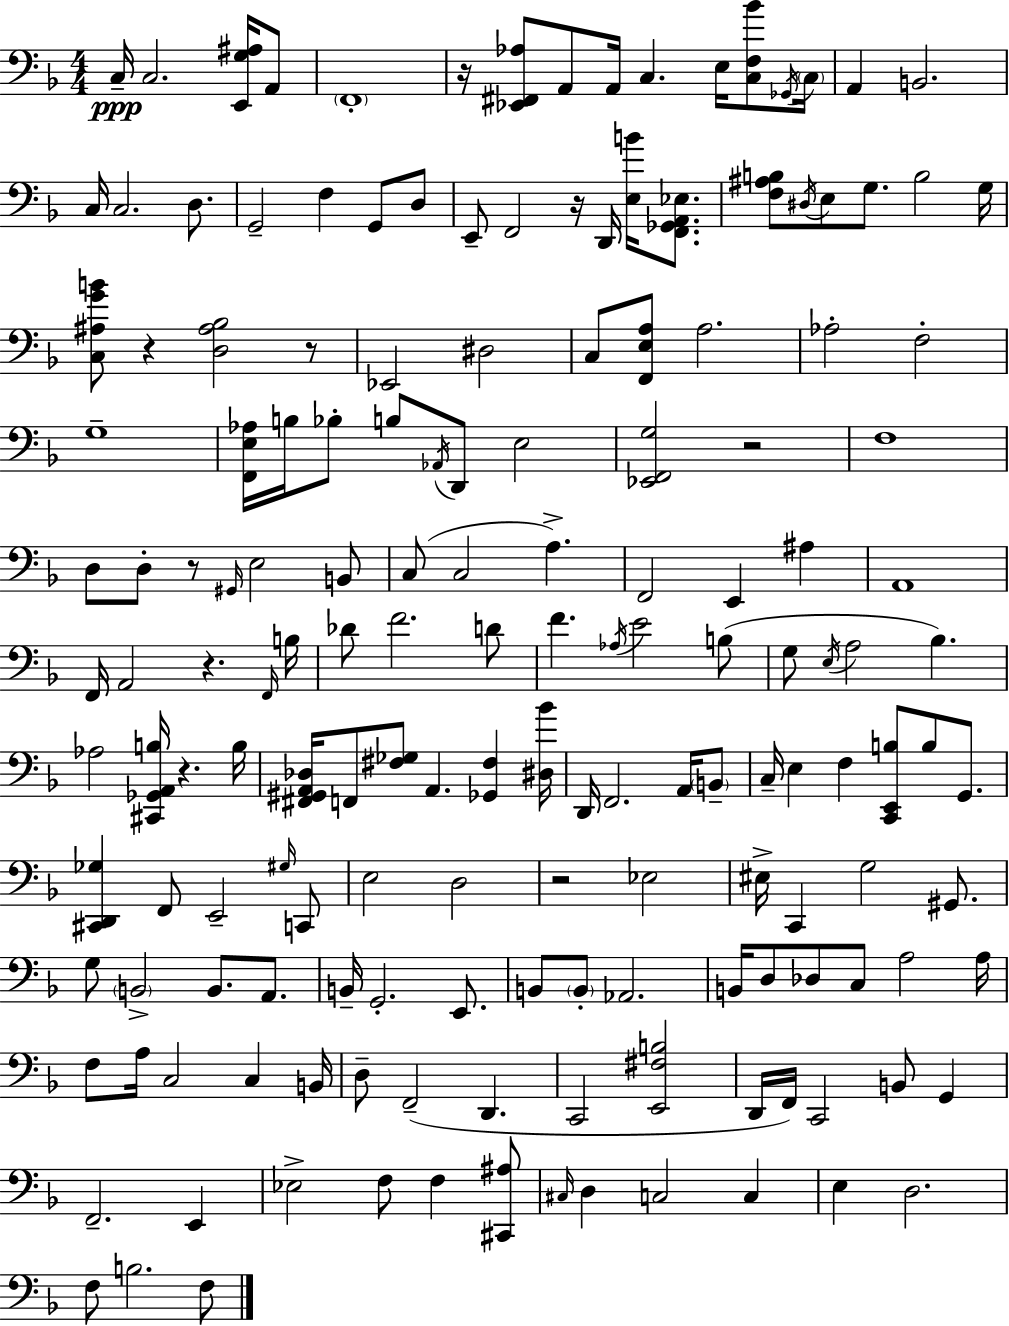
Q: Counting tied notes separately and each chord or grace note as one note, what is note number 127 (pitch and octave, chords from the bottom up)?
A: F3